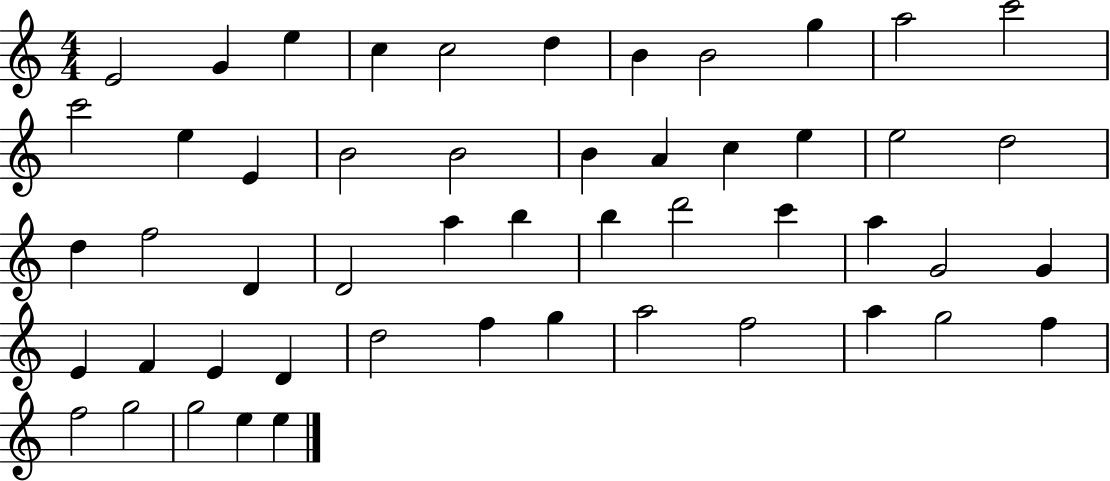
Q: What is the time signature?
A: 4/4